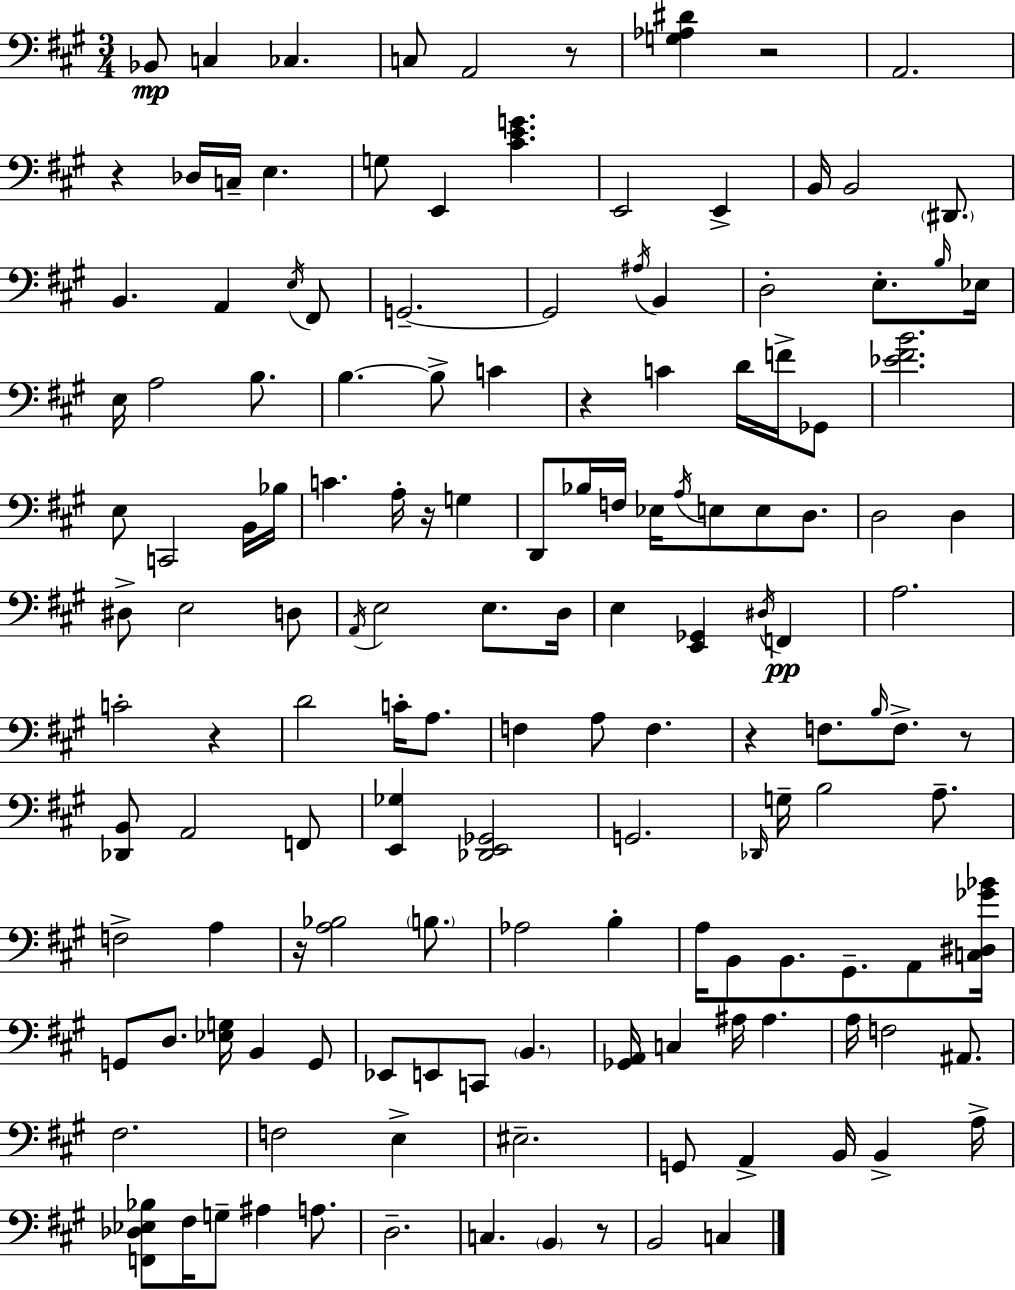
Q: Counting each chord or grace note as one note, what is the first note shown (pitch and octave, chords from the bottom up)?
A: Bb2